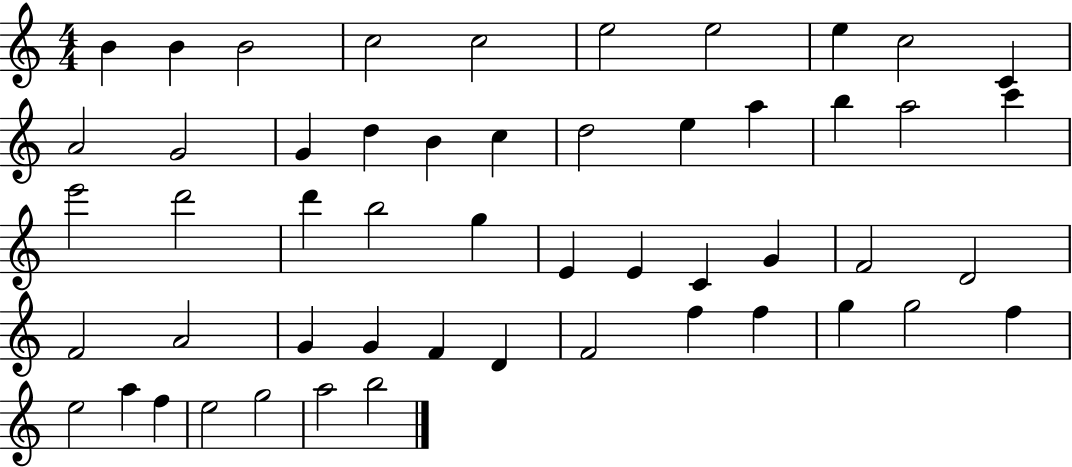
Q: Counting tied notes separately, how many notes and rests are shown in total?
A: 52